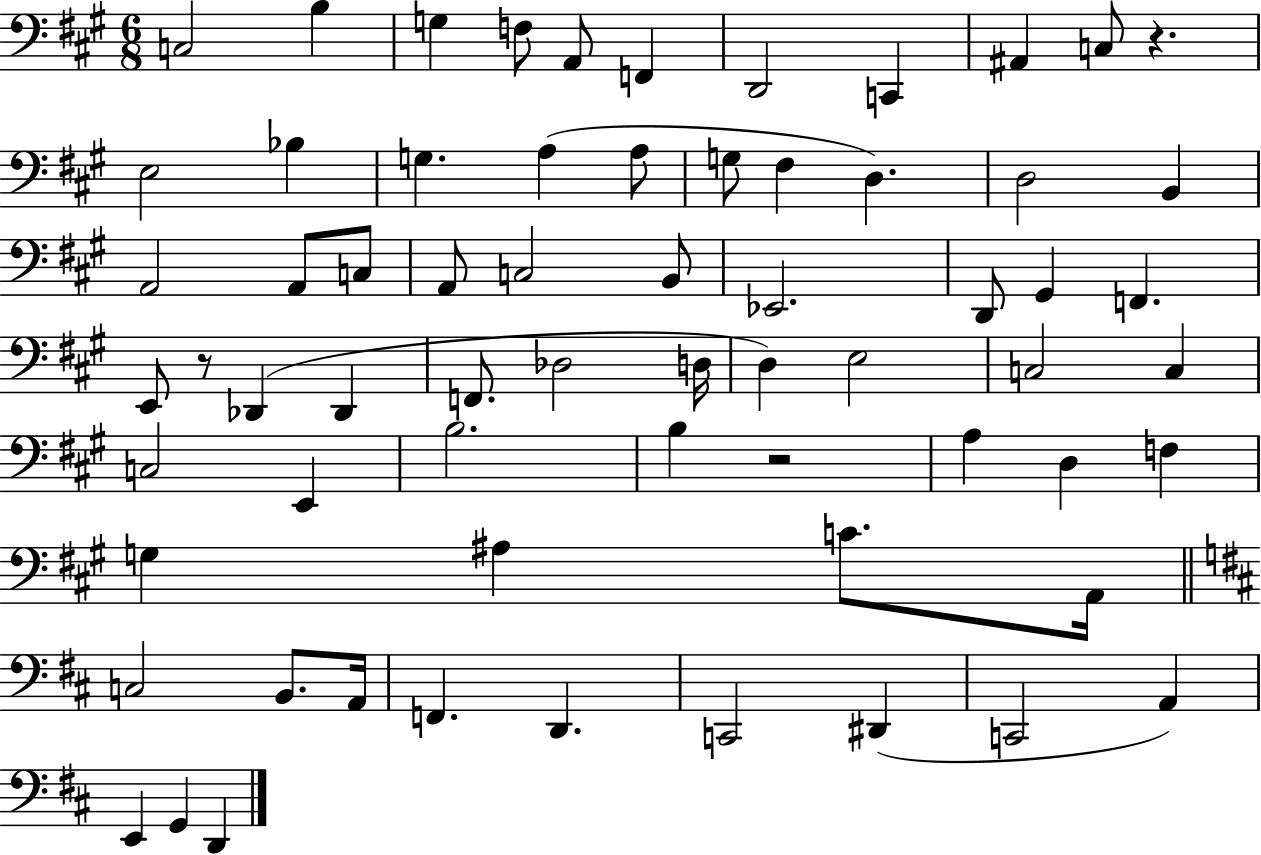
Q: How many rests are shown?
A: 3